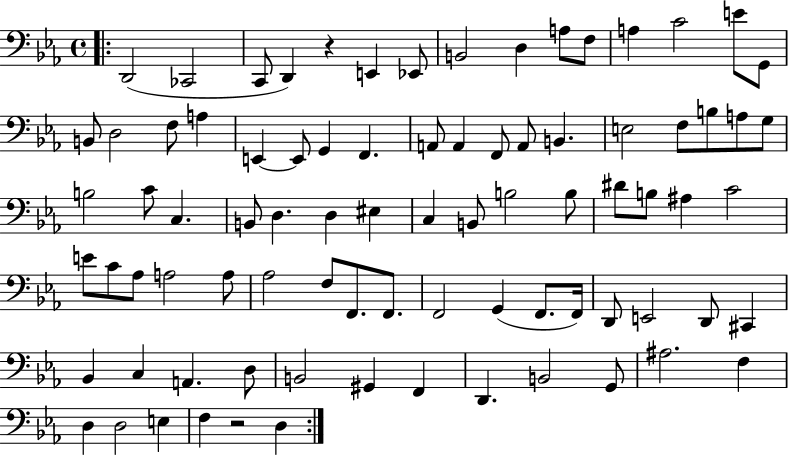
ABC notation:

X:1
T:
M:C
L:1/8
K:Eb clef=bass
|: (D,,4 _C,,4 | C,, D,,2) z2 =E,,2 _E,, | =B,,4 D,2 =A, F, | =A,2 C4 =E G,, |
=B,, D,4 F, =A,2 | =E,,2- =E,, G,,2 F,,3 | =A,, =A,,2 F,, =A,, =B,,3 | =E,4 F, =B, =A, G, |
=B,4 C C,3 | =B,, D,3 D,2 ^E,2 | C,2 =B,, =B,4 =B, | ^D =B, ^A,2 C4 |
=E C A, =A,4 =A, | A,4 F, F,,3/2 F,,3/2 | F,,4 (G,,2 F,,3/2 F,,/2) | D,, =E,,4 D,, ^C,,2 |
B,,2 C,2 =A,,3 D, | =B,,4 ^G,,2 F,,2 | D,,3 =B,,4 G,, | ^A,6 F,2 |
D,2 D,4 =E,2 | F,2 z4 D,2 :|